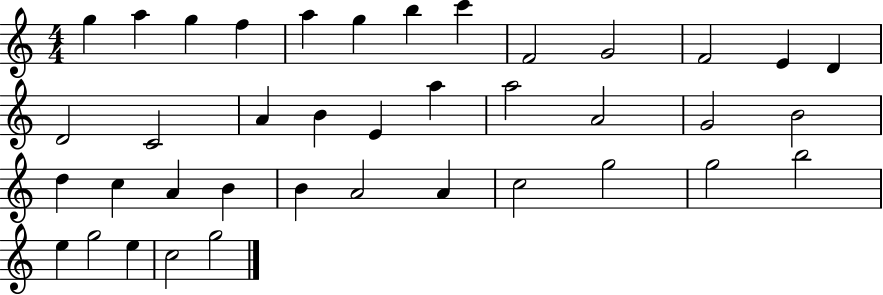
G5/q A5/q G5/q F5/q A5/q G5/q B5/q C6/q F4/h G4/h F4/h E4/q D4/q D4/h C4/h A4/q B4/q E4/q A5/q A5/h A4/h G4/h B4/h D5/q C5/q A4/q B4/q B4/q A4/h A4/q C5/h G5/h G5/h B5/h E5/q G5/h E5/q C5/h G5/h